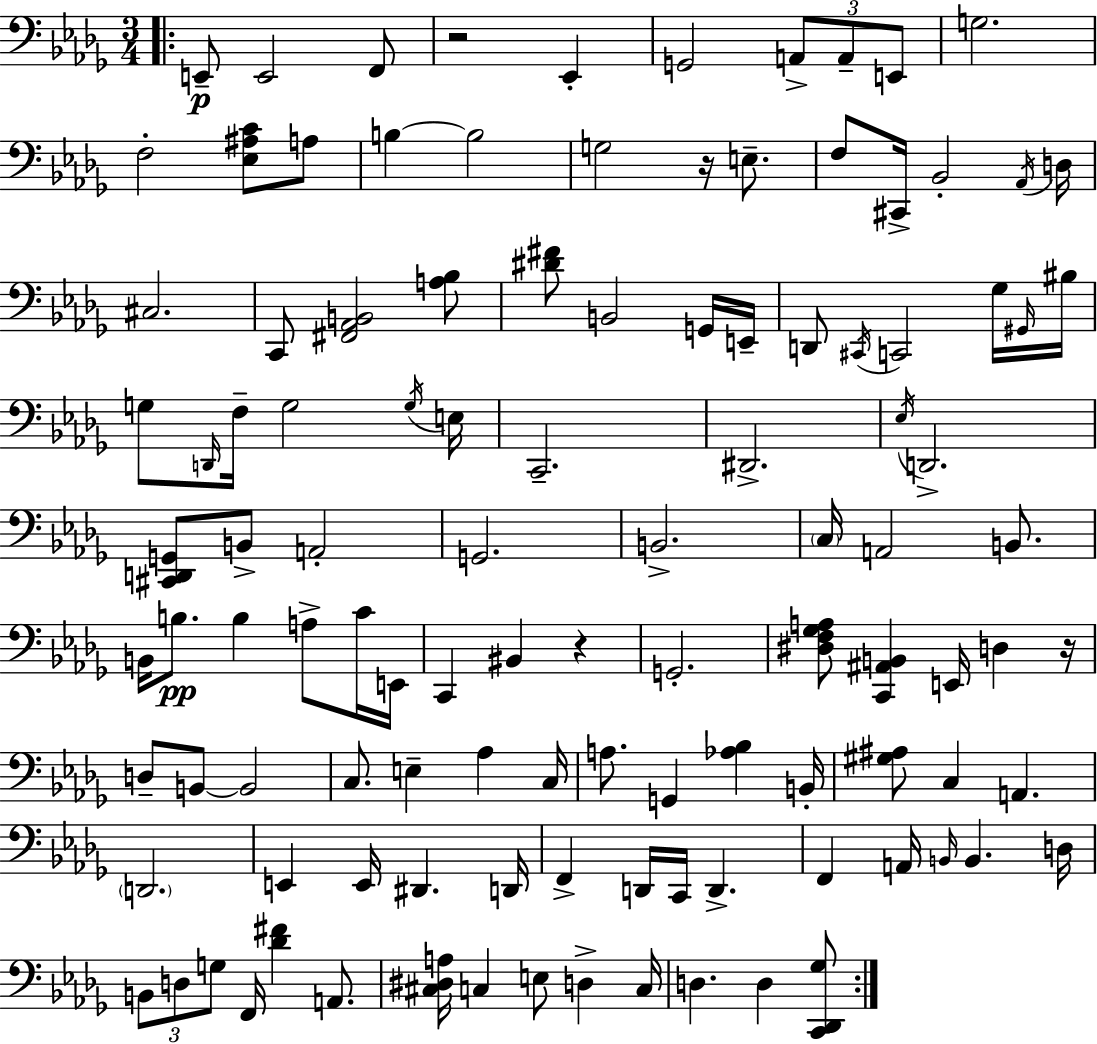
{
  \clef bass
  \numericTimeSignature
  \time 3/4
  \key bes \minor
  \repeat volta 2 { \bar ".|:" e,8--\p e,2 f,8 | r2 ees,4-. | g,2 \tuplet 3/2 { a,8-> a,8-- e,8 } | g2. | \break f2-. <ees ais c'>8 a8 | b4~ b2 | g2 r16 e8.-- | f8 cis,16-> bes,2-. \acciaccatura { aes,16 } d16 | \break cis2. | c,8 <fis, aes, b,>2 <a bes>8 | <dis' fis'>8 b,2 g,16 e,16-- | d,8 \acciaccatura { cis,16 } c,2 ges16 \grace { gis,16 } bis16 | \break g8 \grace { d,16 } f16-- g2 \acciaccatura { g16 } e16 | c,2.-- | dis,2.-> | \acciaccatura { ees16 } d,2.-> | \break <cis, d, g,>8 b,8-> a,2-. | g,2. | b,2.-> | \parenthesize c16 a,2 b,8. | \break b,16 b8.\pp b4 a8-> c'16 e,16 | c,4 bis,4 r4 | g,2.-. | <dis f ges a>8 <c, ais, b,>4 e,16 d4 r16 | \break d8-- b,8~ b,2 | c8. e4-- aes4 c16 | a8. g,4 <aes bes>4 b,16-. | <gis ais>8 c4 a,4. | \break \parenthesize d,2. | e,4 e,16 dis,4. d,16 | f,4-> d,16 c,16 d,4.-> | f,4 a,16 \grace { b,16 } b,4. d16 | \break \tuplet 3/2 { b,8 d8 g8 } f,16 <des' fis'>4 a,8. | <cis dis a>16 c4 e8 d4-> c16 | d4. d4 <c, des, ges>8 | }
}